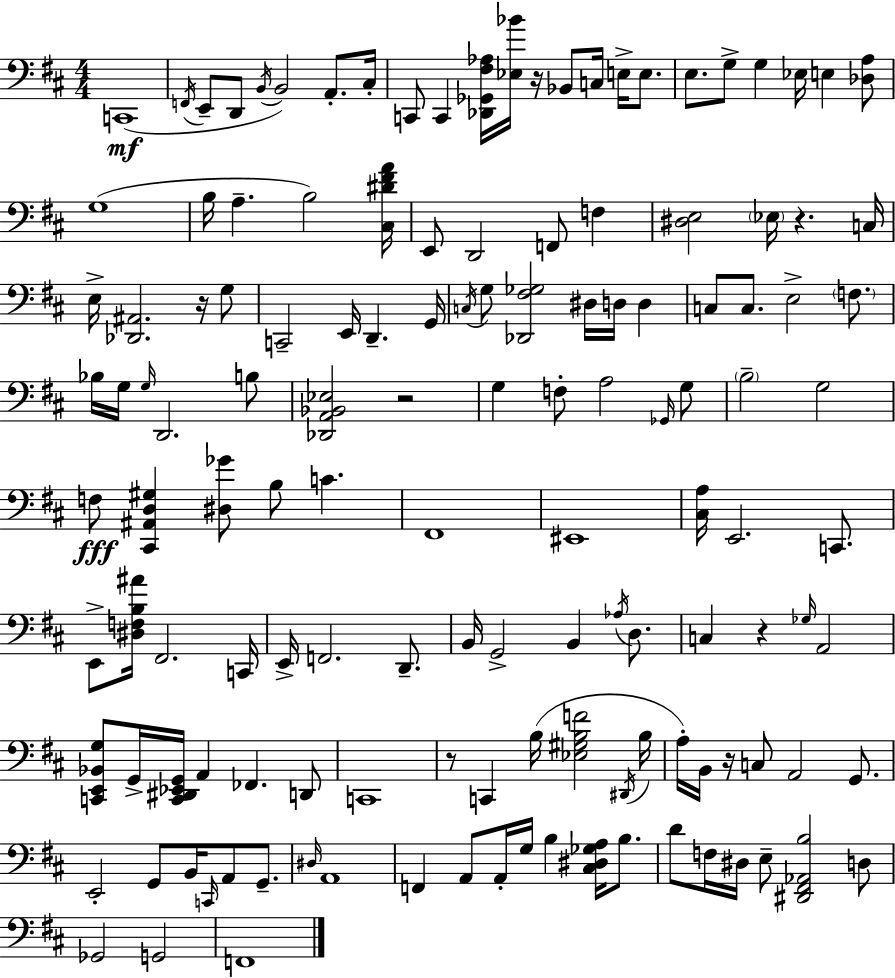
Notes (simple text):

C2/w {F2/s} E2/e D2/e {B2/s} B2/h A2/e. C#3/s C2/e C2/q [Db2,Gb2,F#3,Ab3]/s [Eb3,Bb4]/s R/s Bb2/e C3/s E3/s E3/e. E3/e. G3/e G3/q Eb3/s E3/q [Db3,A3]/e G3/w B3/s A3/q. B3/h [C#3,D#4,F#4,A4]/s E2/e D2/h F2/e F3/q [D#3,E3]/h Eb3/s R/q. C3/s E3/s [Db2,A#2]/h. R/s G3/e C2/h E2/s D2/q. G2/s {C3/s} G3/e [Db2,F#3,Gb3]/h D#3/s D3/s D3/q C3/e C3/e. E3/h F3/e. Bb3/s G3/s {G3/s} D2/h. B3/e [Db2,A2,Bb2,Eb3]/h R/h G3/q F3/e A3/h {Gb2/s} G3/e B3/h G3/h F3/e [C#2,A#2,D3,G#3]/q [D#3,Gb4]/e B3/e C4/q. F#2/w E#2/w [C#3,A3]/s E2/h. C2/e. E2/e [D#3,F3,B3,A#4]/s F#2/h. C2/s E2/s F2/h. D2/e. B2/s G2/h B2/q {Ab3/s} D3/e. C3/q R/q {Gb3/s} A2/h [C2,E2,Bb2,G3]/e G2/s [C2,D#2,Eb2,G2]/s A2/q Fb2/q. D2/e C2/w R/e C2/q B3/s [Eb3,G#3,B3,F4]/h {D#2/s} B3/s A3/s B2/s R/s C3/e A2/h G2/e. E2/h G2/e B2/s {C2/s} A2/e G2/e. {D#3/s} A2/w F2/q A2/e A2/s G3/s B3/q [C#3,D#3,Gb3,A3]/s B3/e. D4/e F3/s D#3/s E3/e [D#2,F#2,Ab2,B3]/h D3/e Gb2/h G2/h F2/w